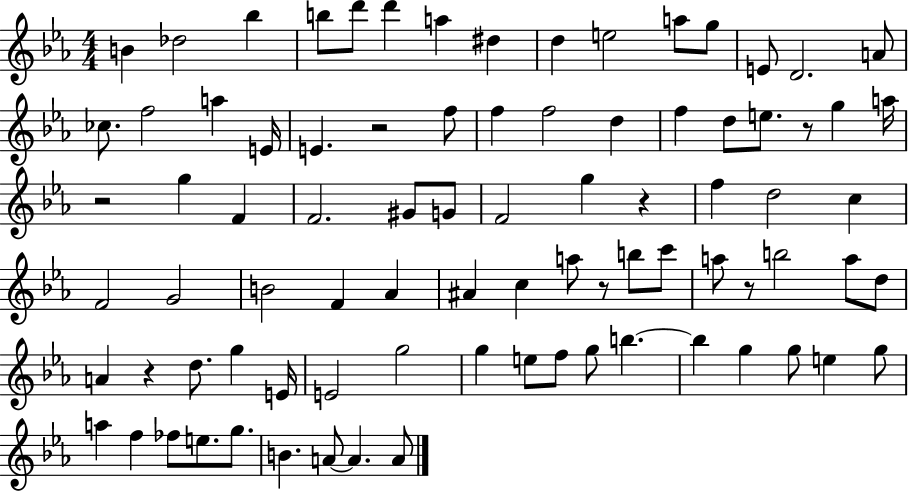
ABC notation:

X:1
T:
M:4/4
L:1/8
K:Eb
=B2 _d4 _b2 | =b d' d'2 =a2 ^d2 | d2 =e4 =a g | =E D6 =A |
_c3/2 f4 =a2 =E/2 | =E3 z4 f | f2 f4 d2 | f2 d =e3/2 z g2 =a/2 |
z4 g2 F2 | F6 ^G =G | F4 g2 z2 | f2 d4 c2 |
F4 G4 | =B4 F2 A2 | ^A2 c2 =a z =b c' | =a z =b4 =a d |
=A2 z2 d3/2 g2 =E/2 | =E4 g4 | g2 =e f g =b3- | =b2 g2 g =e2 g |
=a2 f2 _f =e3/2 g3/2 | =B3 =A- =A3 =A |]